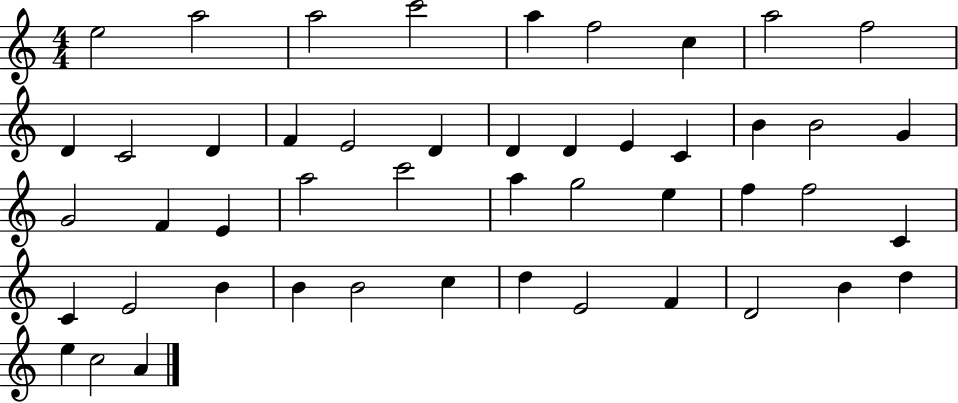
E5/h A5/h A5/h C6/h A5/q F5/h C5/q A5/h F5/h D4/q C4/h D4/q F4/q E4/h D4/q D4/q D4/q E4/q C4/q B4/q B4/h G4/q G4/h F4/q E4/q A5/h C6/h A5/q G5/h E5/q F5/q F5/h C4/q C4/q E4/h B4/q B4/q B4/h C5/q D5/q E4/h F4/q D4/h B4/q D5/q E5/q C5/h A4/q